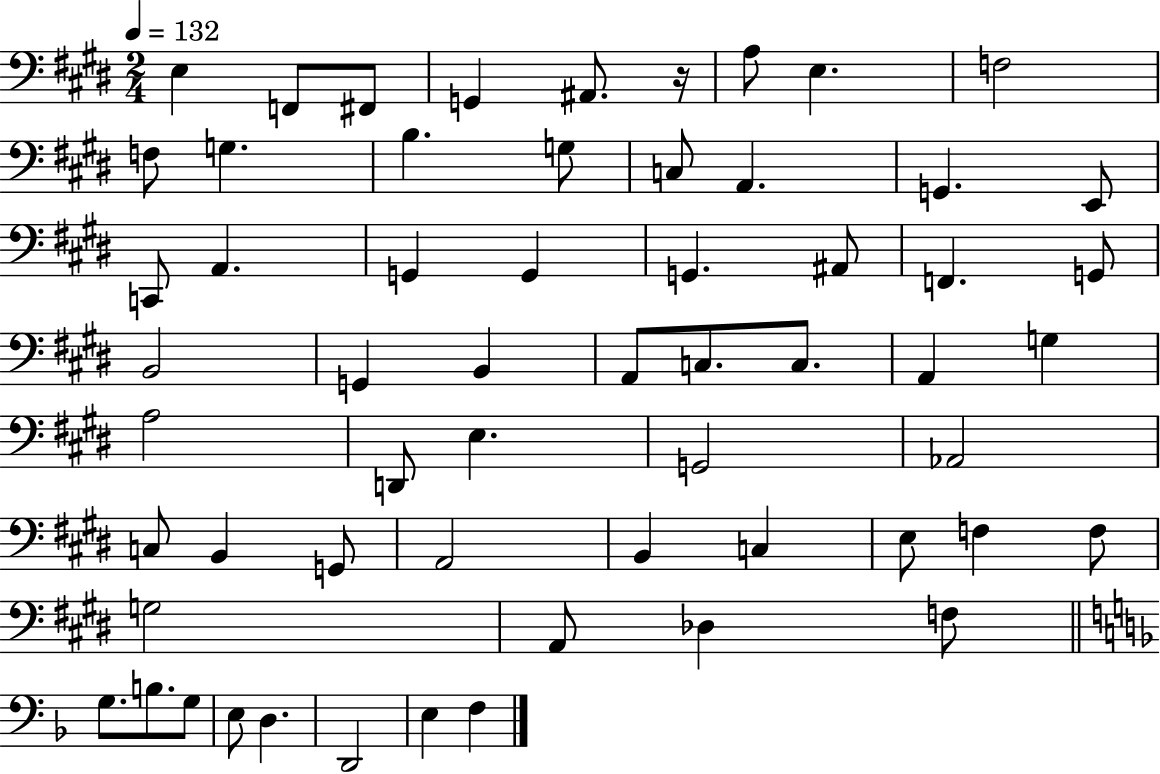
X:1
T:
M:2/4
L:1/8
Q:1/4=132
K:E clef=bass
E,2 =F,, ^F,, | =G,,2 ^A,,3/2 z/2 | A, E,3 | =F,4 |
=F, =G,3 | B,3 =G, | =C, A,,3 | =G,,3 E,, |
=C,, A,,3 | =G,,2 =G,,2 | =G,,3 ^A,, | =F,,3 =G,, |
B,,4 | =G,,2 B,,2 | A,, =C,3/2 =C,3/2 | A,,2 =G,2 |
A,4 | =D,, E,3 | =G,,4 | _A,,4 |
=C, B,,2 =G,, | A,,4 | B,,2 =C,2 | E, =F,2 =F, |
=G,4 | A,, _D,2 =F, ||
K:Dm clef=bass
G,3/2 =B,3/2 G, | E, D,3 | D,,4 | E,2 F,2 |]